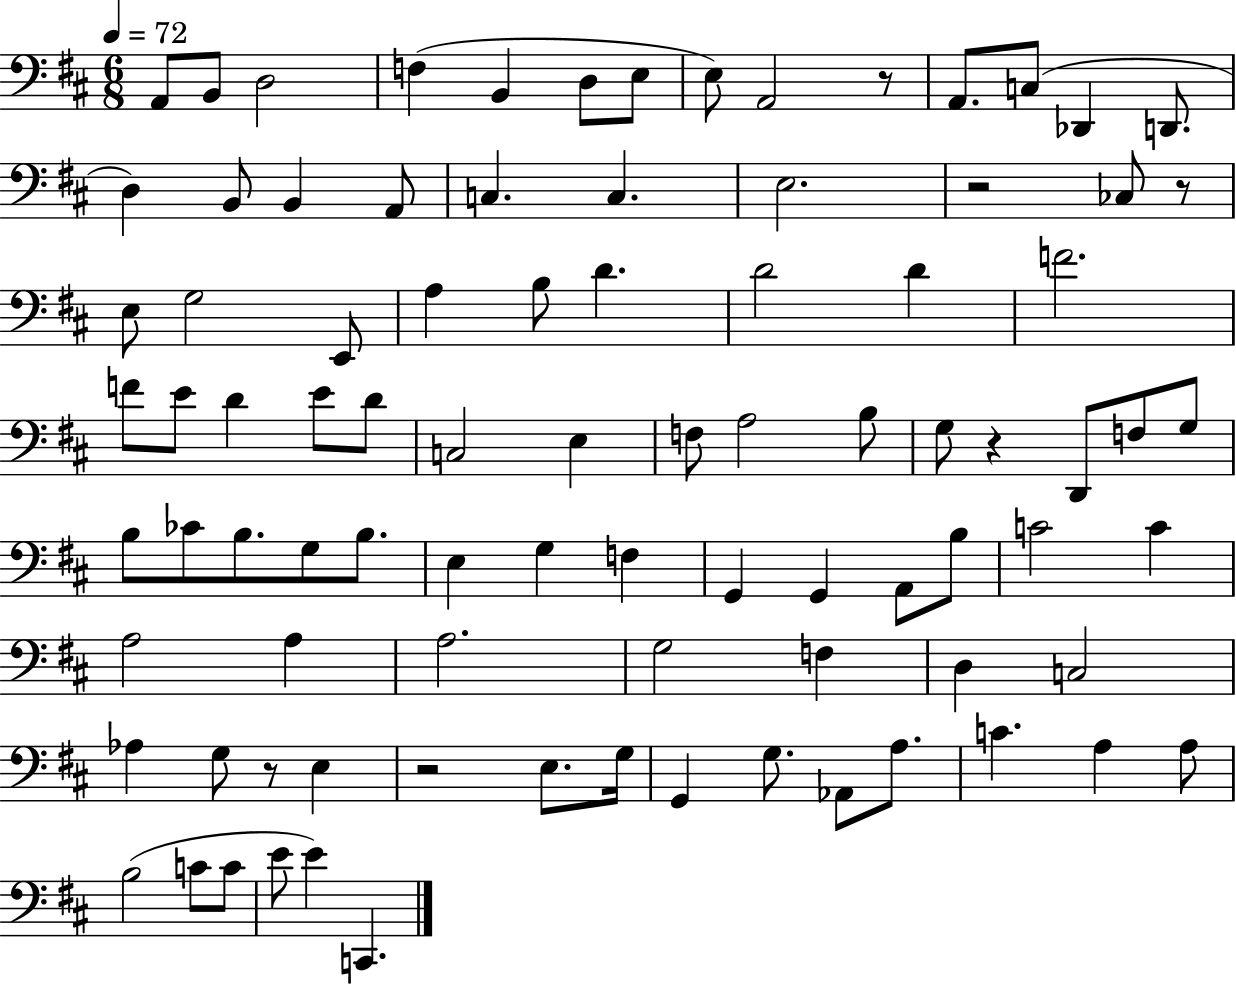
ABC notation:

X:1
T:
M:6/8
L:1/8
Q:1/4=72
K:D clef=bass
A,, B,, D,4 | (=F,2 B,,2 D, E, | E,) A,,4 z | A,,3/2 (=C, _D,,2 =D,,3/2 |
D,2) B,, B,,2 A,, | =C,3 =C,3 | E,6 | z4 _C, z |
E, G,4 E,, | A,2 B, D3 | D4 D2 | =F6 |
=F E D2 E D | =C,4 E,2 | =F, A,4 B, | G, z2 D,, =F, G, |
B, _C B,3/2 G, B,3/2 | E,2 G,2 =F,2 | G,,2 G,,2 A,, B, | =C4 =C2 |
A,4 A,2 | A,6 | G,4 =F,2 | D,2 =C,4 |
_A,2 G, z E,2 | z4 E,3/2 G,/2 | G,,2 G,3/2 _A,, =A,3/2 | =C3 A,2 A, |
(B,4 =C =C | E E2) =C,,3 |]